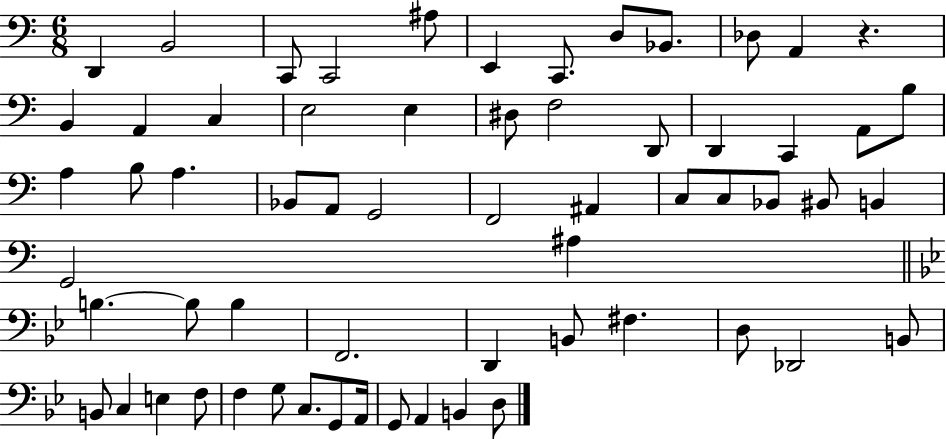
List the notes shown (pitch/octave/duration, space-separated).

D2/q B2/h C2/e C2/h A#3/e E2/q C2/e. D3/e Bb2/e. Db3/e A2/q R/q. B2/q A2/q C3/q E3/h E3/q D#3/e F3/h D2/e D2/q C2/q A2/e B3/e A3/q B3/e A3/q. Bb2/e A2/e G2/h F2/h A#2/q C3/e C3/e Bb2/e B#2/e B2/q G2/h A#3/q B3/q. B3/e B3/q F2/h. D2/q B2/e F#3/q. D3/e Db2/h B2/e B2/e C3/q E3/q F3/e F3/q G3/e C3/e. G2/e A2/s G2/e A2/q B2/q D3/e